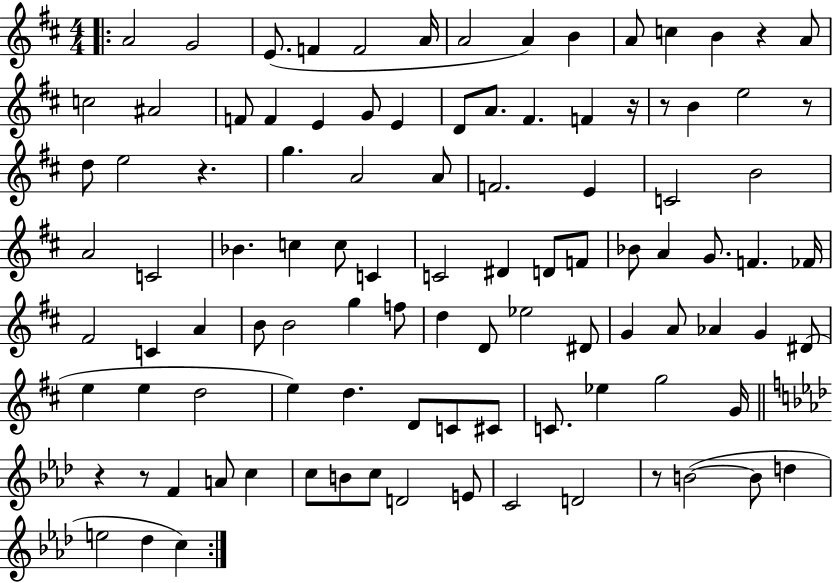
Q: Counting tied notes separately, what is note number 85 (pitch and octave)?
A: D4